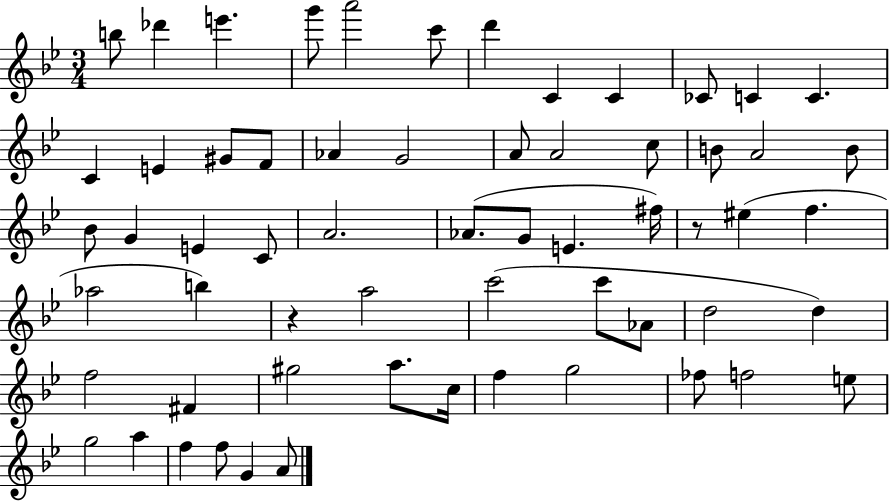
X:1
T:
M:3/4
L:1/8
K:Bb
=b _d'2 =e'3 | g' a'4 c' | d'2 C2 C2 | _C =C2 =C3 |
C2 =E2 ^G F | _A2 G4 | A A4 c | =B A4 =B |
B G2 =E2 C | A6 | (_A3/2 G =E3 ^f/2) | z (^e2 f3 |
_a4 =b2) | z2 a4 | (c'4 c' _A | d4 d2) |
f4 ^F2 | ^g4 a3/2 c/2 | f2 g4 | _f =f4 =e |
g4 a2 | f2 f G2 A |]